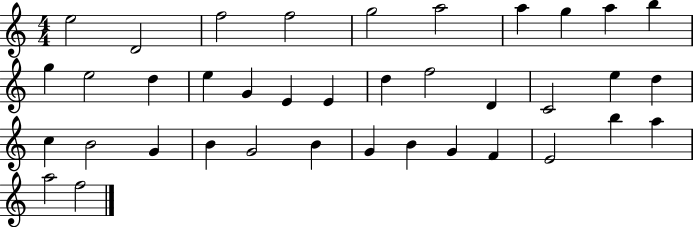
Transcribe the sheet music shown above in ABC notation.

X:1
T:
M:4/4
L:1/8
K:C
e4 D4 | f4 f4 | g4 a4 | a2 g2 a2 b2 |
g2 e4 d2 | e2 G2 E2 E2 | d2 f4 D2 | C4 e2 d2 |
c2 B4 G2 | B2 G4 B2 | G2 B2 G2 F2 | E4 b2 a2 |
a4 f4 |]